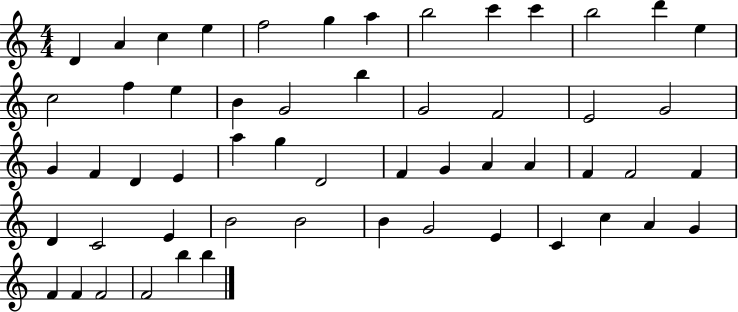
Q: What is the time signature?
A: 4/4